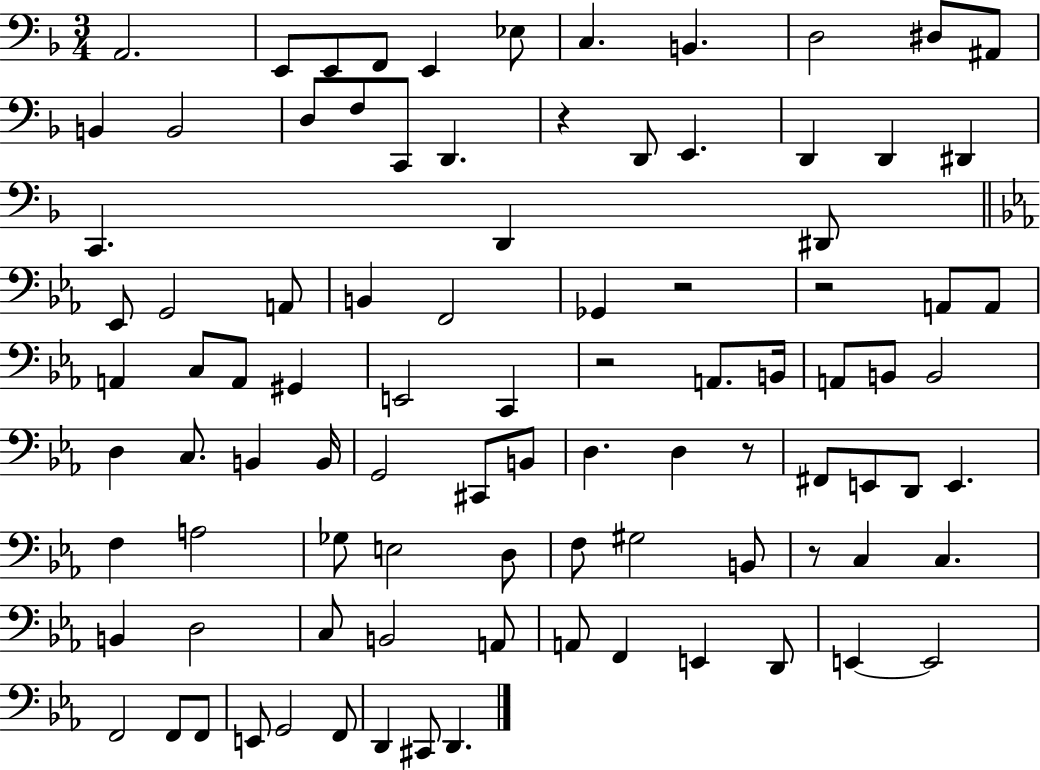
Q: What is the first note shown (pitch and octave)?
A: A2